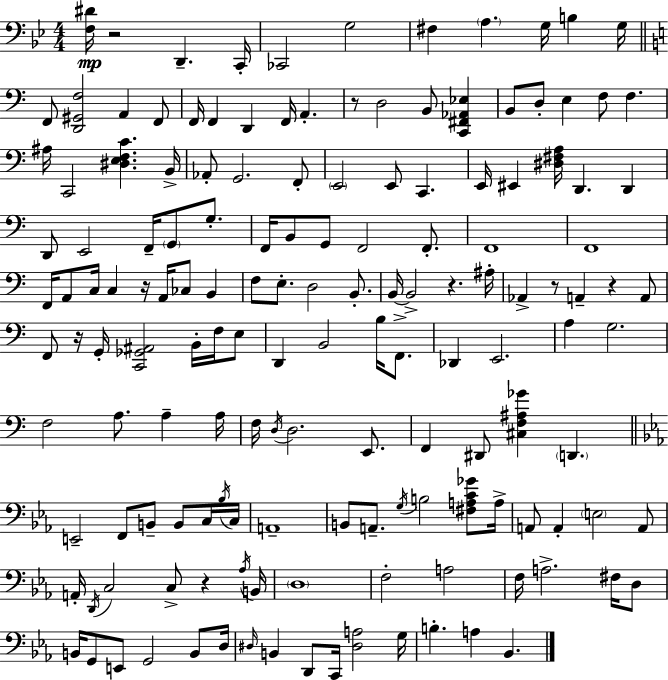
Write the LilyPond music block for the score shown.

{
  \clef bass
  \numericTimeSignature
  \time 4/4
  \key bes \major
  <f dis'>16\mp r2 d,4.-- c,16-. | ces,2 g2 | fis4 \parenthesize a4. g16 b4 g16 | \bar "||" \break \key c \major f,8 <d, gis, f>2 a,4 f,8 | f,16 f,4 d,4 f,16 a,4.-. | r8 d2 b,8 <c, fis, aes, ees>4 | b,8 d8-. e4 f8 f4. | \break ais16 c,2 <dis e f c'>4. b,16-> | aes,8-. g,2. f,8-. | \parenthesize e,2 e,8 c,4. | e,16 eis,4 <dis fis a>16 d,4. d,4 | \break d,8 e,2 f,16-- \parenthesize g,8 g8.-. | f,16 b,8 g,8 f,2 f,8.-. | f,1 | f,1 | \break f,16 a,8 c16 c4 r16 a,16 ces8 b,4 | f8 e8.-. d2 b,8.-. | b,16~ b,2-> r4. ais16-. | aes,4-> r8 a,4-- r4 a,8 | \break f,8 r16 g,16-. <c, ges, ais,>2 b,16-. f16 e8 | d,4 b,2 b16 f,8.-> | des,4 e,2. | a4 g2. | \break f2 a8. a4-- a16 | f16 \acciaccatura { d16 } d2. e,8. | f,4 dis,8 <cis f ais ges'>4 \parenthesize d,4. | \bar "||" \break \key ees \major e,2-- f,8 b,8-- b,8 c16 \acciaccatura { bes16 } c16 | a,1-- | b,8 a,8.-- \acciaccatura { g16 } b2 <fis a c' ges'>8 a16-> | a,8 a,4-. \parenthesize e2 a,8 | \break a,16-. \acciaccatura { d,16 } c2 c8-> r4 \acciaccatura { aes16 } b,16 | \parenthesize d1 | f2-. a2 | f16 a2.-> fis16 d8 | \break b,16 g,8 e,8 g,2 b,8 d16 | \grace { dis16 } b,4 d,8 c,16 <dis a>2 g16 | b4.-. a4 bes,4. | \bar "|."
}